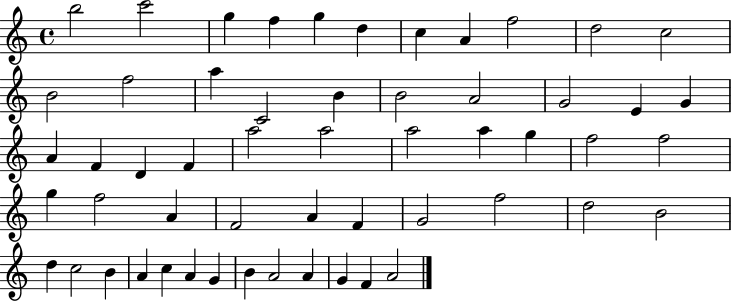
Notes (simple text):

B5/h C6/h G5/q F5/q G5/q D5/q C5/q A4/q F5/h D5/h C5/h B4/h F5/h A5/q C4/h B4/q B4/h A4/h G4/h E4/q G4/q A4/q F4/q D4/q F4/q A5/h A5/h A5/h A5/q G5/q F5/h F5/h G5/q F5/h A4/q F4/h A4/q F4/q G4/h F5/h D5/h B4/h D5/q C5/h B4/q A4/q C5/q A4/q G4/q B4/q A4/h A4/q G4/q F4/q A4/h